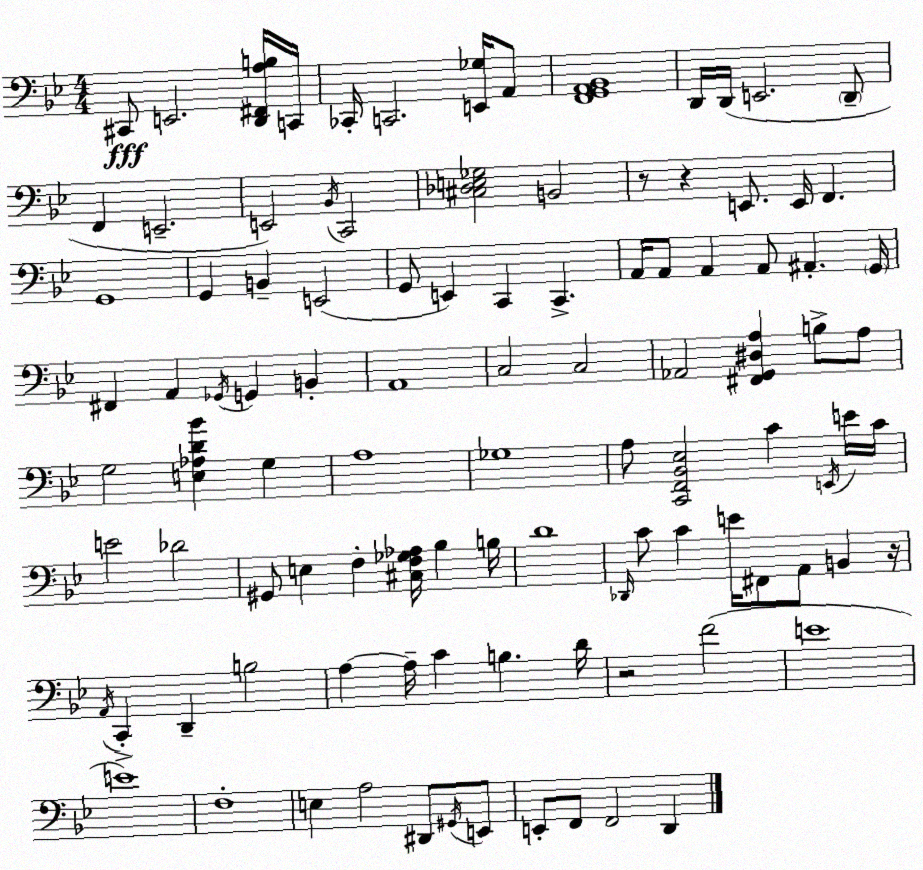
X:1
T:
M:4/4
L:1/8
K:Gm clef=bass
!fff!^C,, =E,,6 [D,,^F,,A,=B,]/2 =C,,/2 | ._C,,/2 =C,,6 [=E,,_G,]/2 A,, | [F,,G,,A,,B,,]8 | D,,/2 (D,,/2 =E,,6 !tenuto!D,, |
F,,2 !tenuto!=E,,6 | =E,,4) {/B,,/2} C,,4 | [^C,_D,=E,_G,]4 =B,,4 | z z2 =E,,3/2 =E,,/2 F,,3 |
G,,8 | G,,2 !tenuto!=B,,2 (=E,,4 | G,, =E,,2) C,,2 !accent!C,,3 | A,,/2 A,, A,,2 A,, .^A,,3 G,,/2 |
^F,,2 A,,2 {/_G,,/2} =G,,2 .=B,,2 | A,,8 | C,4 C,4 | _A,,4 [^F,,G,,^D,=A,]2 !accent!=B, =A, |
G,4 [=E,_A,DB]2 G,2 | A,8 | _G,8 | A, [C,,F,,B,,E,]4 C2 {/=E,,/2} =E/2 C/2 |
=E4 _D4 | ^G,, =E,2 .F,2 [^C,F,_G,_A,]/2 B,2 =B,/2 | D8 | {_D,,/2} C C2 =E/2 ^F,, A,, =B,,2 z/2 |
{/A,,/2} .C,,2 !tenuto!D,,2 =B,4 | A,2- !tenuto!A,/2 C2 =B,3 D/2 | z4 (F4 | =E8 |
!accent!=E8) | .F,8 | =E,2 A,4 ^D,, {/^G,,/2} =E,, | .=E,, F,, F,,4 D,,2 |]